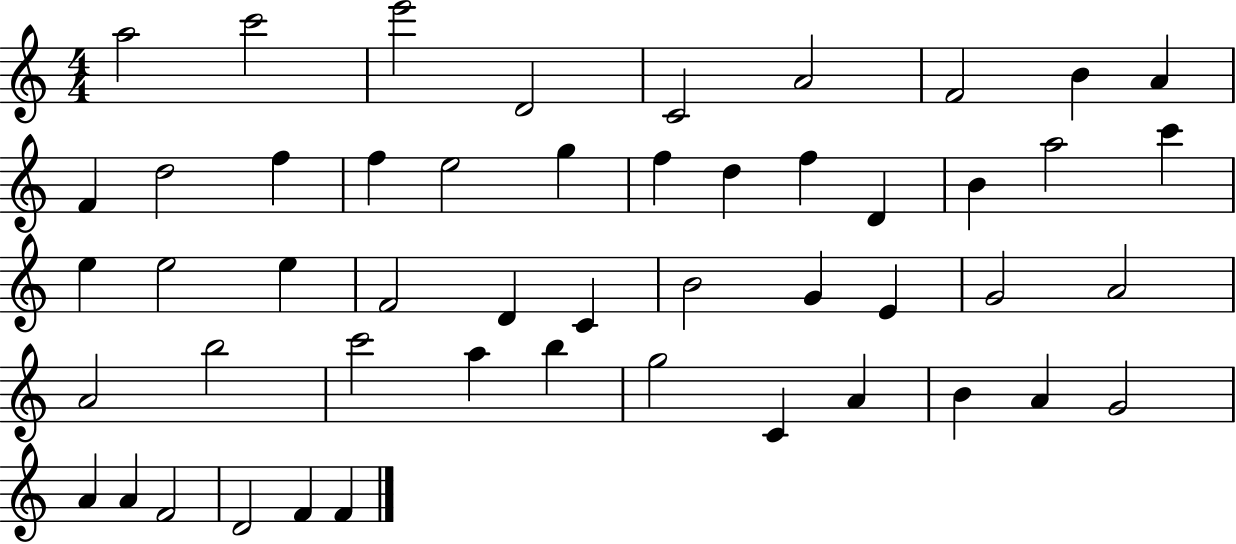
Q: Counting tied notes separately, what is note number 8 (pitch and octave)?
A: B4